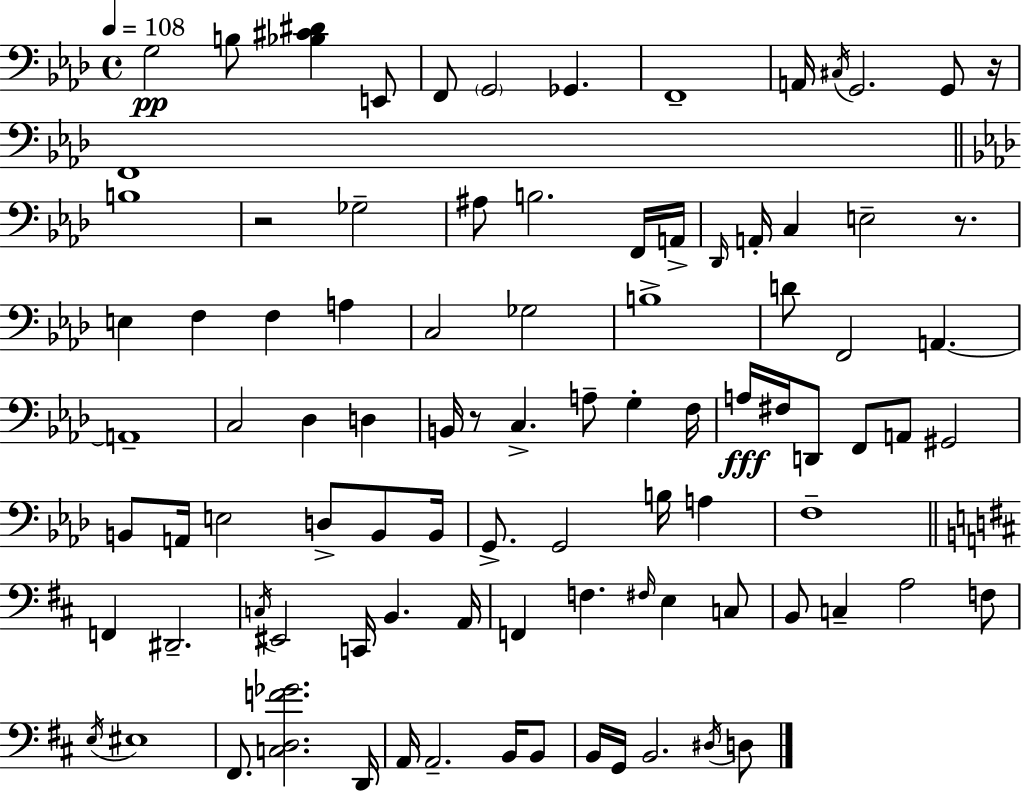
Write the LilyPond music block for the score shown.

{
  \clef bass
  \time 4/4
  \defaultTimeSignature
  \key aes \major
  \tempo 4 = 108
  g2\pp b8 <bes cis' dis'>4 e,8 | f,8 \parenthesize g,2 ges,4. | f,1-- | a,16 \acciaccatura { cis16 } g,2. g,8 r16 | \break f,1 | \bar "||" \break \key aes \major b1 | r2 ges2-- | ais8 b2. f,16 a,16-> | \grace { des,16 } a,16-. c4 e2-- r8. | \break e4 f4 f4 a4 | c2 ges2 | b1-> | d'8 f,2 a,4.~ | \break a,1-- | c2 des4 d4 | b,16 r8 c4.-> a8-- g4-. f16 | a16\fff fis16 d,8 f,8 a,8 gis,2 | \break b,8 a,16 e2 d8-> b,8 b,16 | g,8.-> g,2 b16 a4 | f1-- | \bar "||" \break \key d \major f,4 dis,2.-- | \acciaccatura { c16 } eis,2 c,16 b,4. a,16 | f,4 f4. \grace { fis16 } e4 c8 | b,8 c4-- a2 f8 | \break \acciaccatura { e16 } eis1 | fis,8. <c d f' ges'>2. d,16 | a,16 a,2.-- b,16 b,8 | b,16 g,16 b,2. \acciaccatura { dis16 } d8 | \break \bar "|."
}